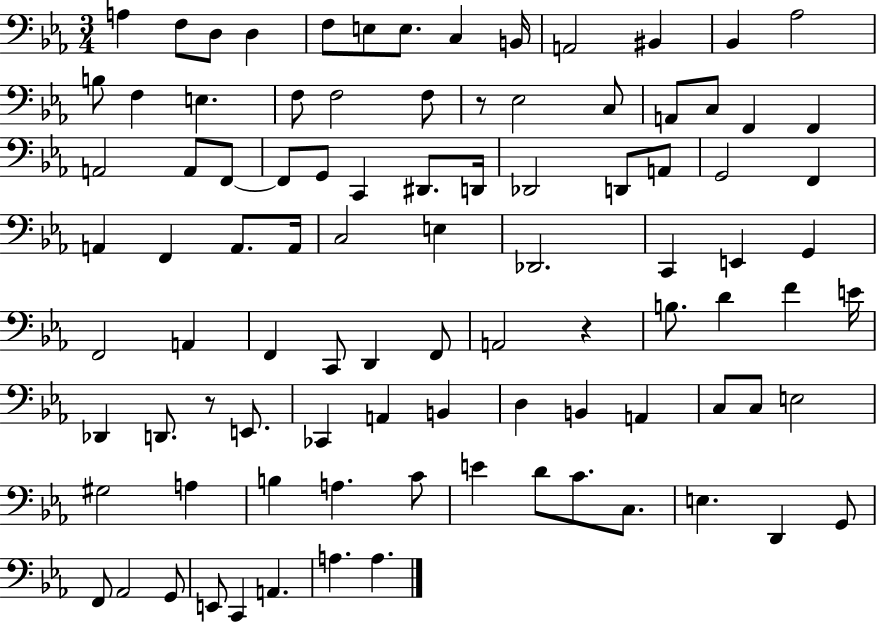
{
  \clef bass
  \numericTimeSignature
  \time 3/4
  \key ees \major
  a4 f8 d8 d4 | f8 e8 e8. c4 b,16 | a,2 bis,4 | bes,4 aes2 | \break b8 f4 e4. | f8 f2 f8 | r8 ees2 c8 | a,8 c8 f,4 f,4 | \break a,2 a,8 f,8~ | f,8 g,8 c,4 dis,8. d,16 | des,2 d,8 a,8 | g,2 f,4 | \break a,4 f,4 a,8. a,16 | c2 e4 | des,2. | c,4 e,4 g,4 | \break f,2 a,4 | f,4 c,8 d,4 f,8 | a,2 r4 | b8. d'4 f'4 e'16 | \break des,4 d,8. r8 e,8. | ces,4 a,4 b,4 | d4 b,4 a,4 | c8 c8 e2 | \break gis2 a4 | b4 a4. c'8 | e'4 d'8 c'8. c8. | e4. d,4 g,8 | \break f,8 aes,2 g,8 | e,8 c,4 a,4. | a4. a4. | \bar "|."
}